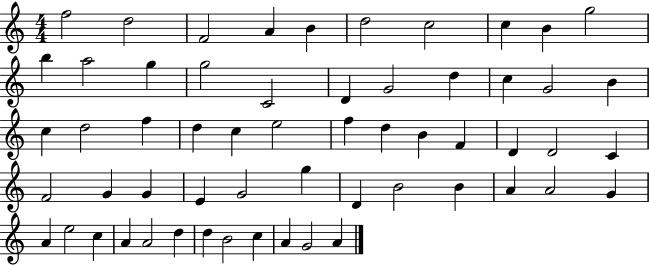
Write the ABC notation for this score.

X:1
T:
M:4/4
L:1/8
K:C
f4 d4 | F4 A2 B2 | d4 c4 | c2 B2 g4 |
b2 a4 g2 | g4 C4 | D2 G4 d2 | c2 G4 B2 |
c2 d4 f2 | d2 c2 e4 | f2 d2 B2 F2 | D2 D4 C2 |
F4 G2 G2 | E2 G4 g2 | D2 B4 B2 | A2 A4 G2 |
A2 e4 c2 | A2 A4 d2 | d2 B4 c2 | A2 G4 A2 |]